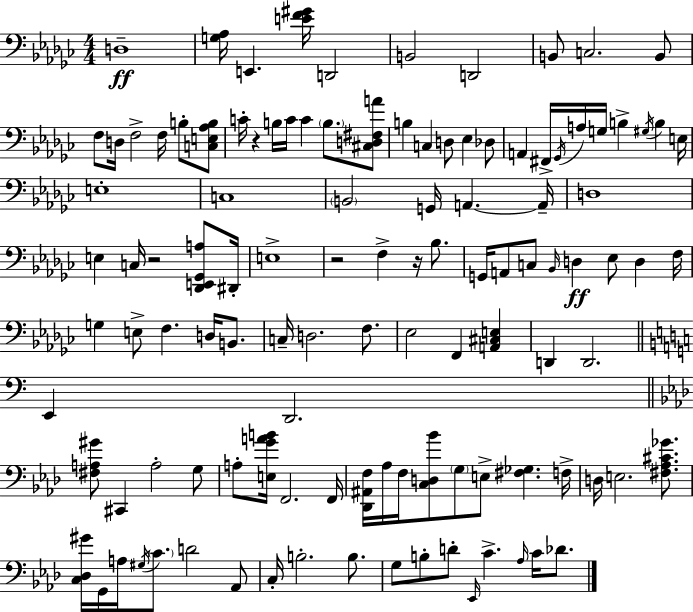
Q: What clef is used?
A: bass